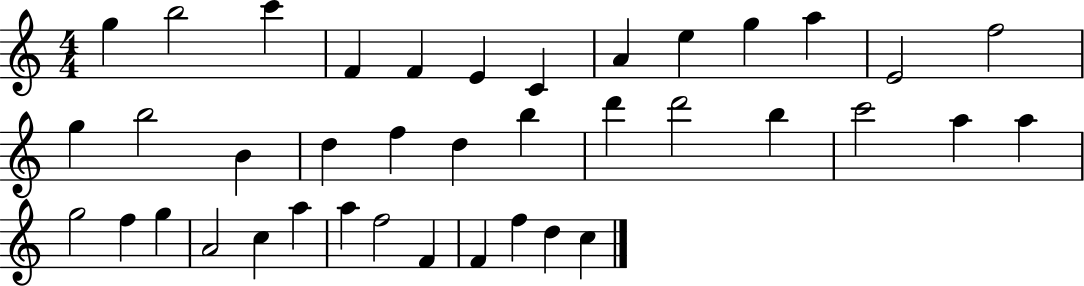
G5/q B5/h C6/q F4/q F4/q E4/q C4/q A4/q E5/q G5/q A5/q E4/h F5/h G5/q B5/h B4/q D5/q F5/q D5/q B5/q D6/q D6/h B5/q C6/h A5/q A5/q G5/h F5/q G5/q A4/h C5/q A5/q A5/q F5/h F4/q F4/q F5/q D5/q C5/q